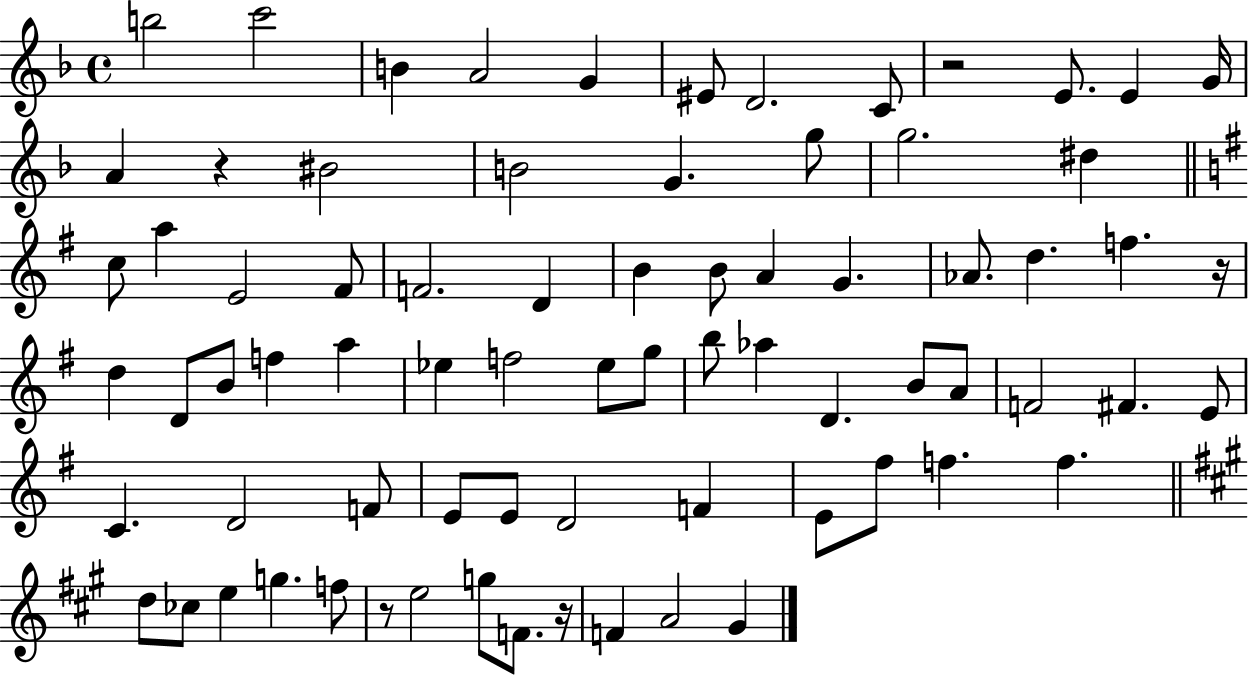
X:1
T:
M:C
L:1/8
K:F
=b4 c'4 | =B2 A4 G2 | ^E D6 C | z4 E3/2 E2 G/2 |
A2 z2 ^B4 | =B4 G3 g | g6 ^d2 ||
K:Em
c a2 E4 F | =F6 D2 | B2 B A2 G3 | _A3/2 d3 =f3 z/2 |
d2 D B =f2 a2 | _e2 =f4 _e g | b _a2 D3 B =A | =F4 ^F3 E |
C3 D4 =F | E E D4 =F2 | E f =f3 =f3 ||
K:A
d _c e2 =g3 =f | z e4 =g =F3/2 z/2 | =F2 A4 G2 |]